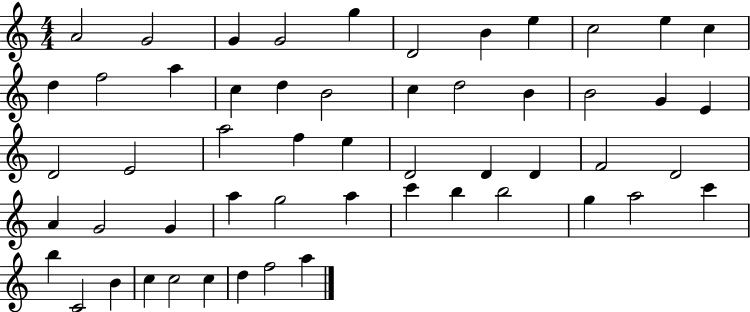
A4/h G4/h G4/q G4/h G5/q D4/h B4/q E5/q C5/h E5/q C5/q D5/q F5/h A5/q C5/q D5/q B4/h C5/q D5/h B4/q B4/h G4/q E4/q D4/h E4/h A5/h F5/q E5/q D4/h D4/q D4/q F4/h D4/h A4/q G4/h G4/q A5/q G5/h A5/q C6/q B5/q B5/h G5/q A5/h C6/q B5/q C4/h B4/q C5/q C5/h C5/q D5/q F5/h A5/q